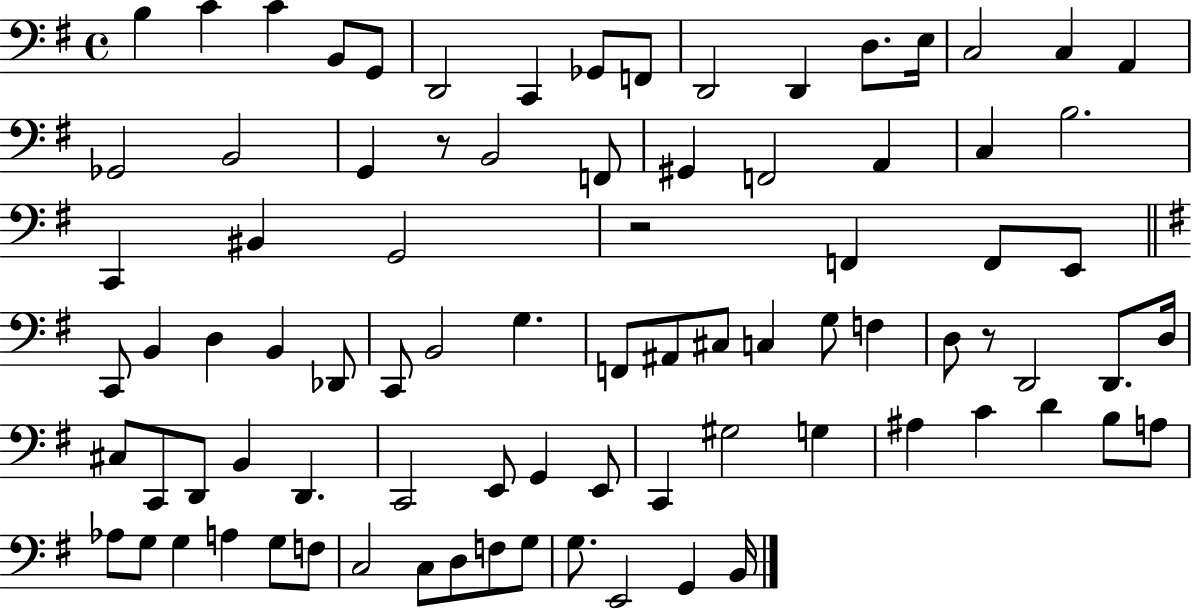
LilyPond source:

{
  \clef bass
  \time 4/4
  \defaultTimeSignature
  \key g \major
  b4 c'4 c'4 b,8 g,8 | d,2 c,4 ges,8 f,8 | d,2 d,4 d8. e16 | c2 c4 a,4 | \break ges,2 b,2 | g,4 r8 b,2 f,8 | gis,4 f,2 a,4 | c4 b2. | \break c,4 bis,4 g,2 | r2 f,4 f,8 e,8 | \bar "||" \break \key g \major c,8 b,4 d4 b,4 des,8 | c,8 b,2 g4. | f,8 ais,8 cis8 c4 g8 f4 | d8 r8 d,2 d,8. d16 | \break cis8 c,8 d,8 b,4 d,4. | c,2 e,8 g,4 e,8 | c,4 gis2 g4 | ais4 c'4 d'4 b8 a8 | \break aes8 g8 g4 a4 g8 f8 | c2 c8 d8 f8 g8 | g8. e,2 g,4 b,16 | \bar "|."
}